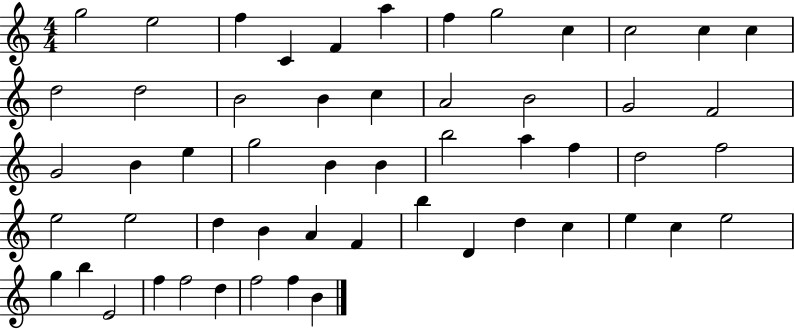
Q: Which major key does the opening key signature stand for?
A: C major